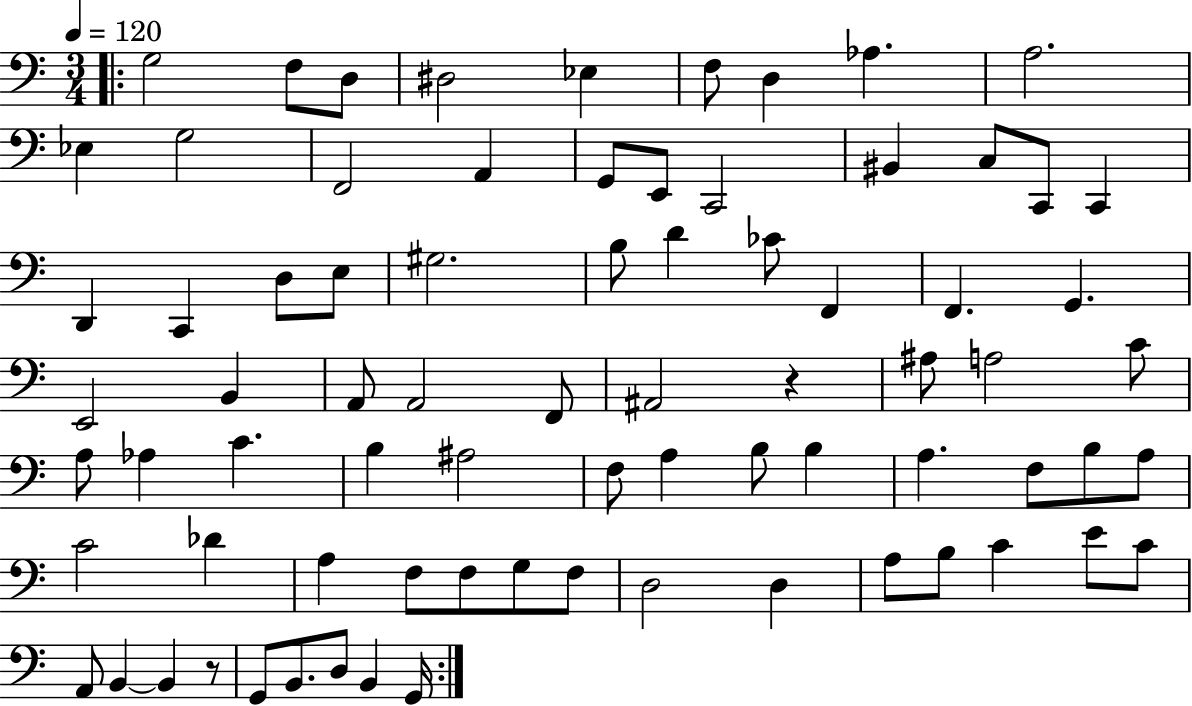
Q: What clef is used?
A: bass